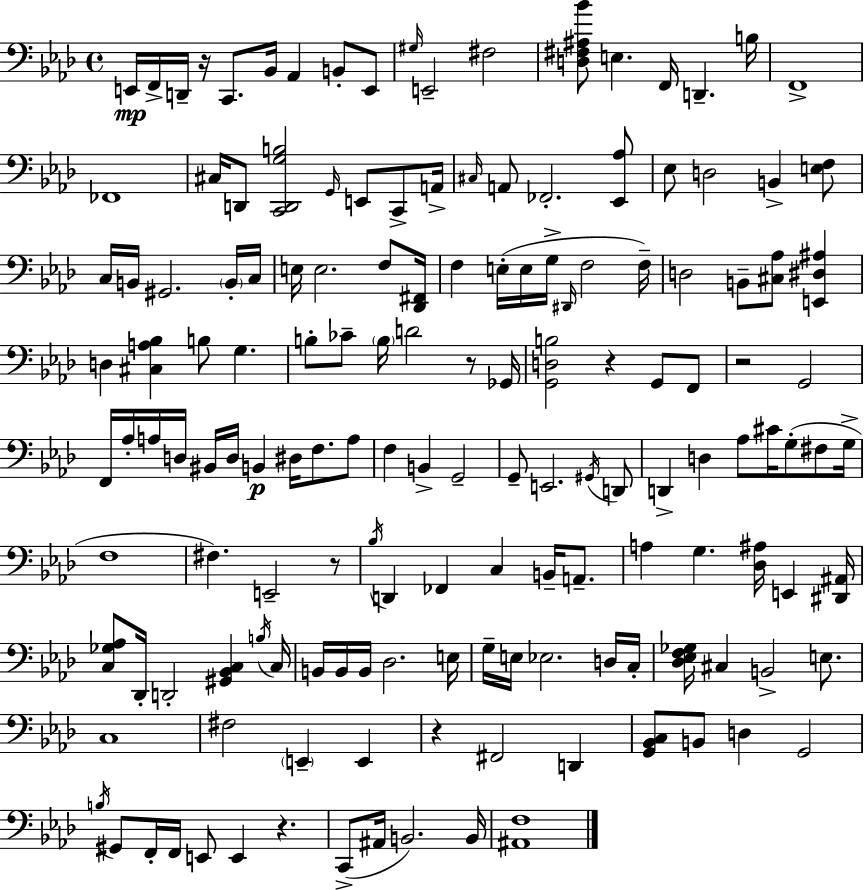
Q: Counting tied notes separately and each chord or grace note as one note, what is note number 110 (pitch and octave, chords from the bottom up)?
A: C3